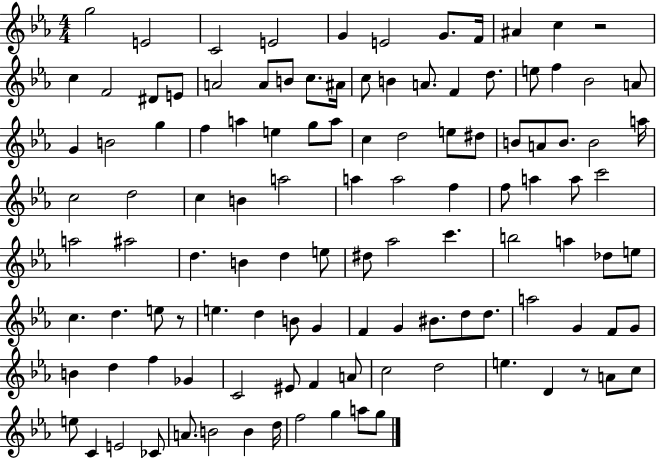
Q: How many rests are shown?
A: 3